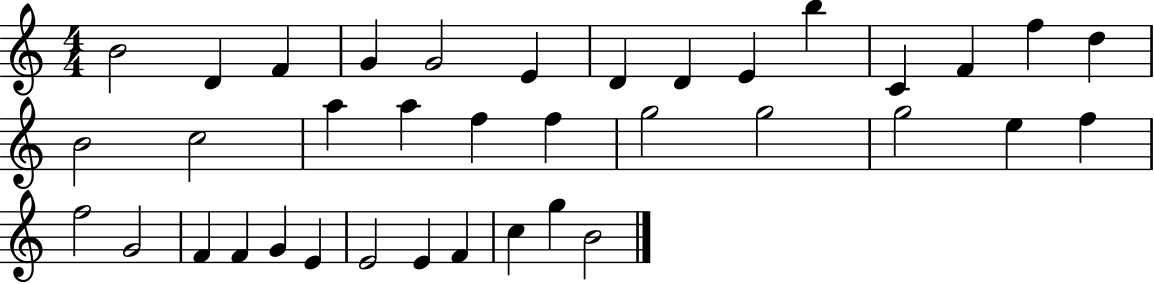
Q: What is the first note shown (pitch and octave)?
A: B4